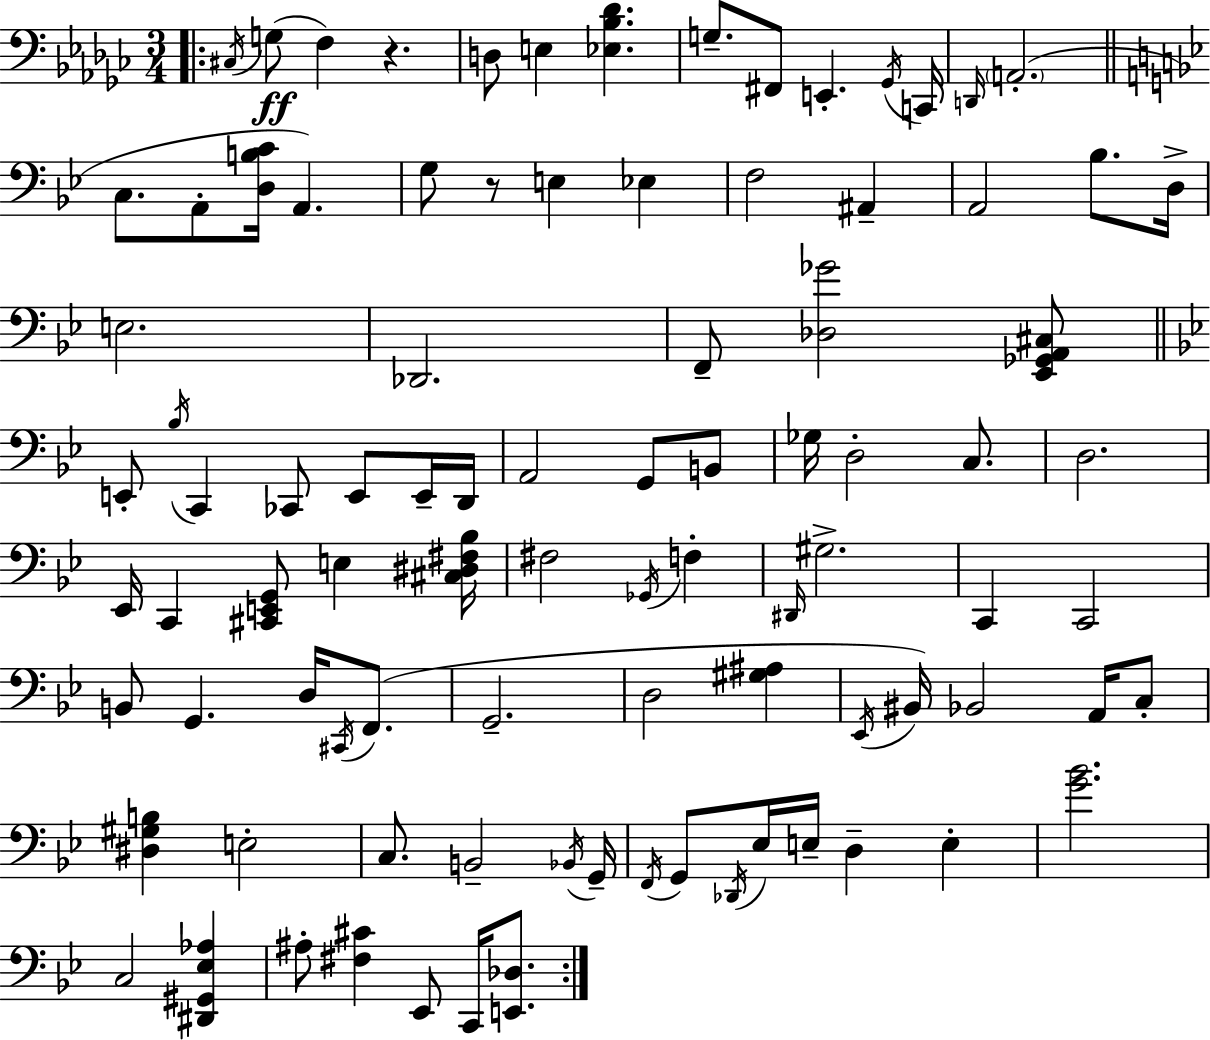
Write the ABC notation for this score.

X:1
T:
M:3/4
L:1/8
K:Ebm clef=bass
|: {/^C,/2} (!ff!=G, F,2) z3 | =D, =E,2 [_E,B,_D]3 | !tenuto!=G,3/2 ^F,, .=E,,3 {/_G,,/2} =C,,/2 | {=D,,/2} (.=A,,6 ||
K:Gm clef=bass
C,3/2 .A,, [D,=B,C]/2 A,,3) | G, z =E,2 _E,2 | F,4 !tenuto!^A,,2 | A,,4 B,3/2 !accent!D,/2 |
=E,6 | _D,,6 | !tenuto!F,, [_D,_G]4 [E,,_G,,A,,^C,] ||
K:Bb clef=bass
.=E,, {/B,/2} C,,2 _C,, =E,, !tenuto!=E,,/2 D,,/2 | A,,4 G,, =B,, | _G,/2 .D,4 C,3/2 | D,6 |
E,,/2 C,,2 [^C,,=E,,G,,] =E,2 [^C,^D,^F,B,]/2 | ^F,4 {/_G,,/2} .=F,2 | {^D,,/2} !accent!^G,6 | C,,2 C,,4 |
=B,, G,,3 D,/2 {/^C,,/2} (F,,3/2 | !tenuto!G,,6 | D,4 [^G,^A,]2 | {/E,,/2} ^B,,/2) _B,,4 A,,/2 .C, |
[^D,^G,=B,]2 .=E,4 | C,3/2 !tenuto!=B,,4 {/_B,,/2} !tenuto!G,,/2 | {/F,,/2} G,, {/_D,,/2} E,/2 !tenuto!=E,/2 !tenuto!=D,2 .=E,2 | [GB]6 |
C,4 [^D,,^G,,E,_A,]2 | .^A, [^F,^C]2 E,, =C,,/2 [=E,,_D,]3/2 :|